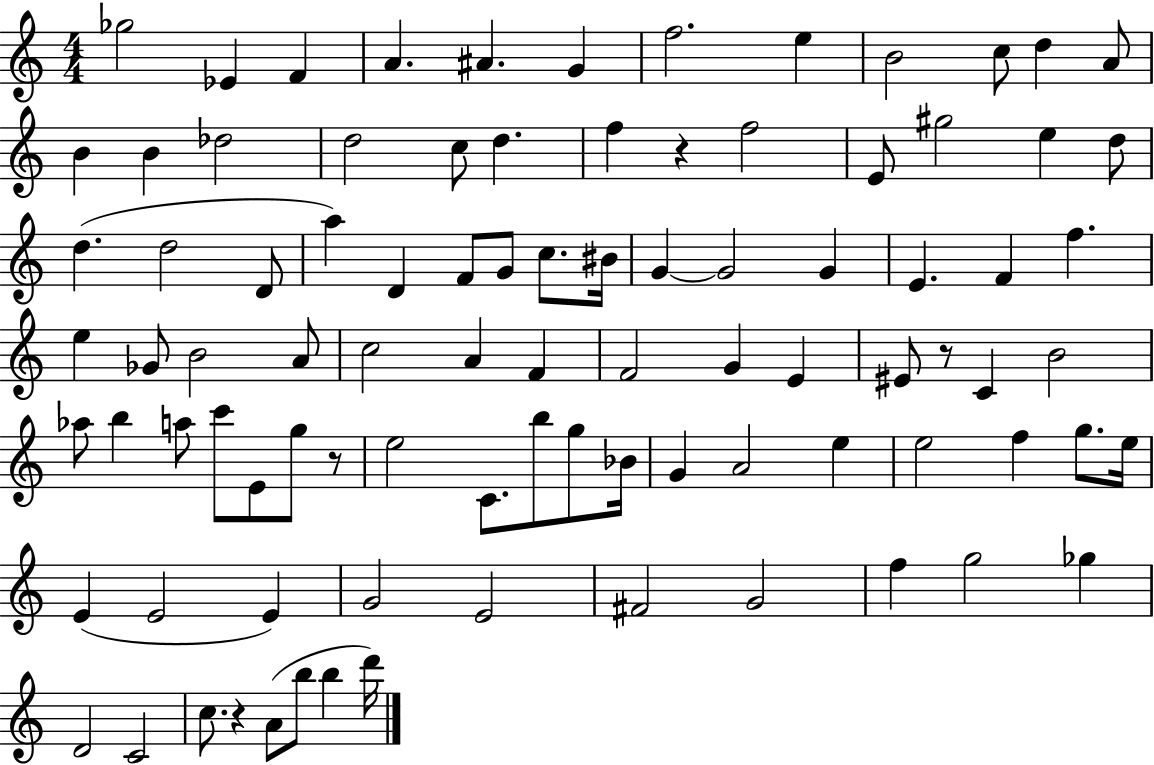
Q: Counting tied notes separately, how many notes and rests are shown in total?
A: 91